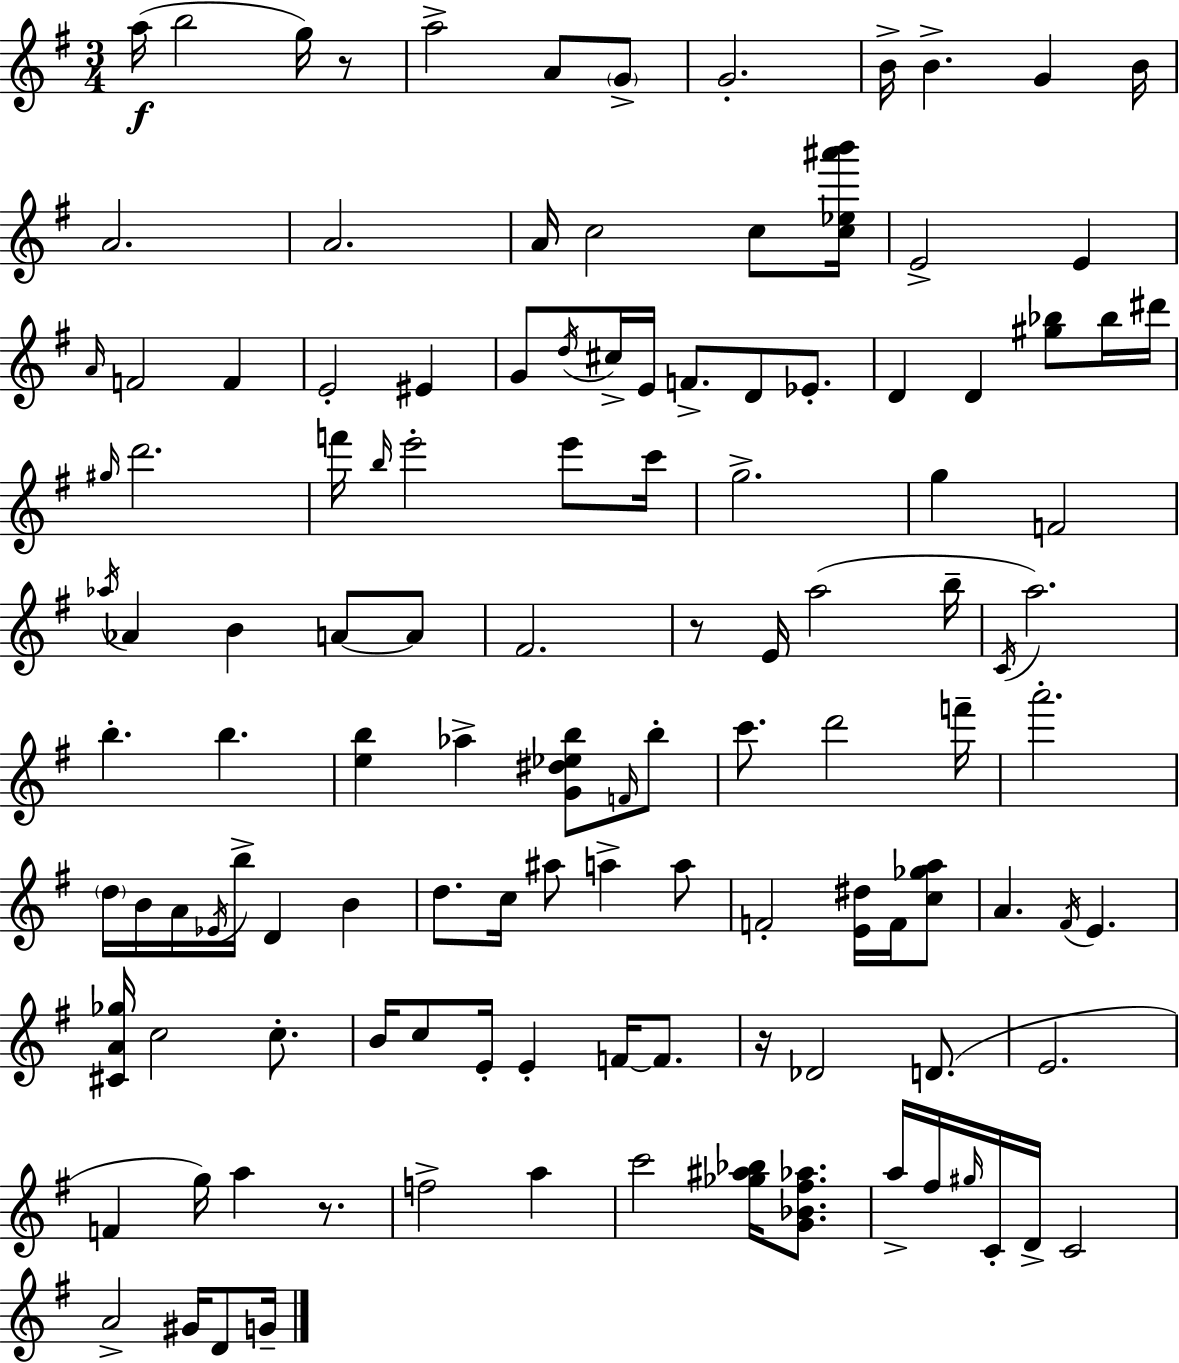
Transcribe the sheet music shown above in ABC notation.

X:1
T:
M:3/4
L:1/8
K:G
(!f!a/2 b4 g/2) z | !accent!a4 A !accent!G | .G6 | !accent!B/2 !accent!B3 G2 B/2 |
A6 | A6 | A/2 c4 c [c_e^a'b']/2 | !accent!E4 E2 |
{A/2} =F4 =F2 | .E4 ^E2 | G {/d/2} !accent!^c/2 E/2 !accent!=F3/2 D ._E3/2 | D2 D2 [^g_b] _b/2 ^d'/2 |
{^g/2} d'6 | =f'/2 {b/2} .e'4 e' c'/2 | !accent!g6 | g2 =F4 |
{/_a/2} _A2 B2 =A- =A | F6 | z E/2 (a4 !tenuto!b/2 | {/C/2} a6) |
.b3 b3 | [eb]2 !accent!_a2 [G^d_eb] {=F/2} .b | c'3/2 d'4 !tenuto!=f'/2 | .a'6 |
d/2 B/2 A/2 {/_E/2} !accent!b/2 D2 B2 | d3/2 c/2 ^a !accent!=a2 =a | .=F4 [E^d]/2 =F/2 [c_ga] | A3 {/F/2} E3 |
[^CA_g]/2 =c4 .=c3/2 | B/2 c .E/2 .E2 =F/2- =F3/2 | z/2 _D4 (=D3/2 | E6 |
=F2 g/2) a2 z3/2 | !accent!=f4 a2 | c'4 [_g^a_b]/2 [=G_Bf_a]3/2 | !accent!a/2 f/2 {^g/2} .C/2 !accent!D/2 C4 |
!accent!A4 ^G/2 D !tenuto!=G/2 |]